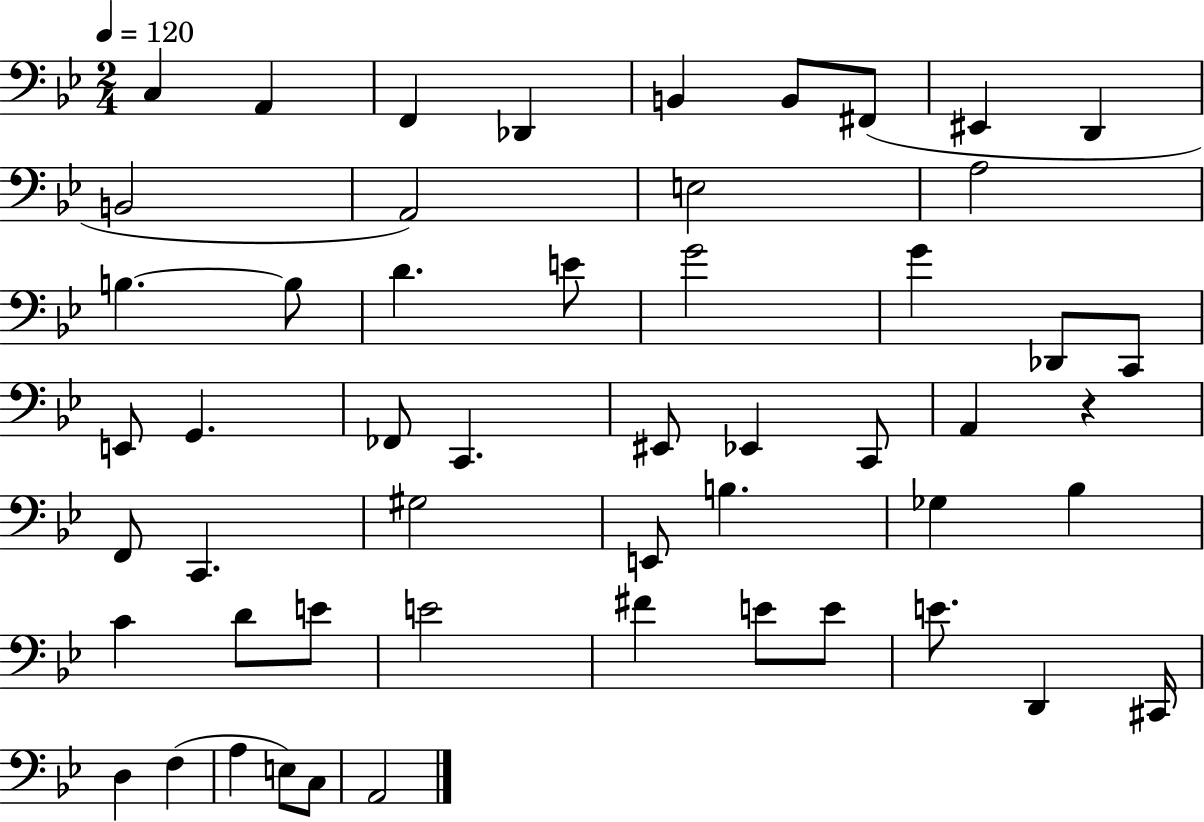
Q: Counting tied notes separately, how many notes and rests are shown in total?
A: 53